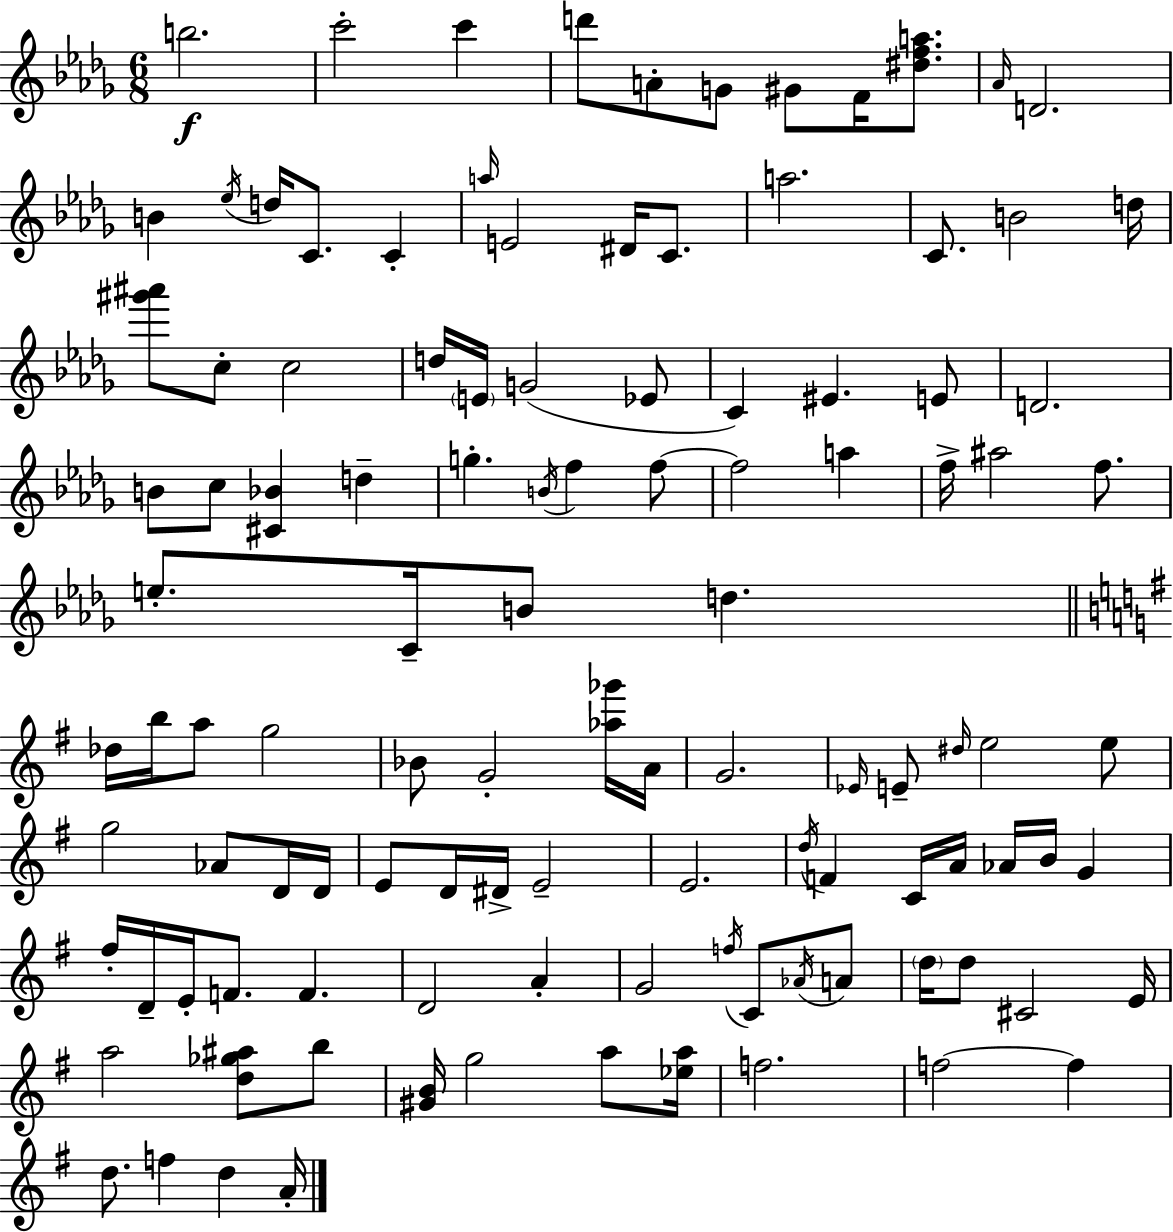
{
  \clef treble
  \numericTimeSignature
  \time 6/8
  \key bes \minor
  b''2.\f | c'''2-. c'''4 | d'''8 a'8-. g'8 gis'8 f'16 <dis'' f'' a''>8. | \grace { aes'16 } d'2. | \break b'4 \acciaccatura { ees''16 } d''16 c'8. c'4-. | \grace { a''16 } e'2 dis'16 c'8. | a''2. | c'8. b'2 d''16 | \break <gis''' ais'''>8 c''8-. c''2 | d''16 \parenthesize e'16 g'2( ees'8 | c'4) eis'4. e'8 | d'2. | \break b'8 c''8 <cis' bes'>4 d''4-- | g''4.-. \acciaccatura { b'16 } f''4 f''8~ | f''2 a''4 | f''16-> ais''2 f''8. | \break e''8.-. c'16-- b'8 d''4. | \bar "||" \break \key g \major des''16 b''16 a''8 g''2 | bes'8 g'2-. <aes'' ges'''>16 a'16 | g'2. | \grace { ees'16 } e'8-- \grace { dis''16 } e''2 e''8 | \break g''2 aes'8 d'16 d'16 | e'8 d'16 dis'16-> e'2-- | e'2. | \acciaccatura { d''16 } f'4 c'16 a'16 aes'16 b'16 g'4 | \break fis''16-. d'16-- e'16-. f'8. f'4. | d'2 a'4-. | g'2 \acciaccatura { f''16 } c'8 \acciaccatura { aes'16 } a'8 | \parenthesize d''16 d''8 cis'2 e'16 | \break a''2 <d'' ges'' ais''>8 b''8 | <gis' b'>16 g''2 a''8 <ees'' a''>16 | f''2. | f''2~ f''4 | \break d''8. f''4 d''4 a'16-. | \bar "|."
}